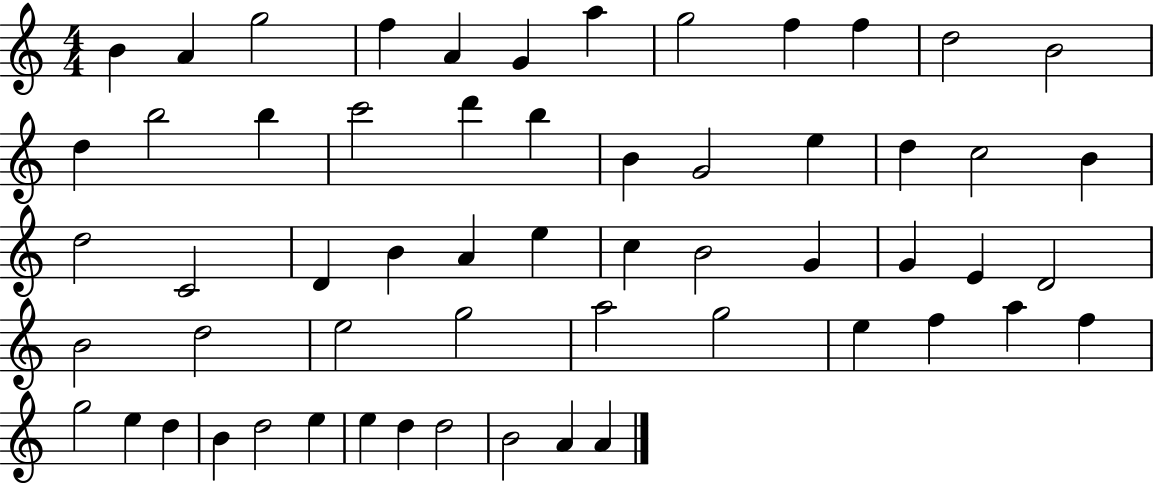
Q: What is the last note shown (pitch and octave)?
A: A4